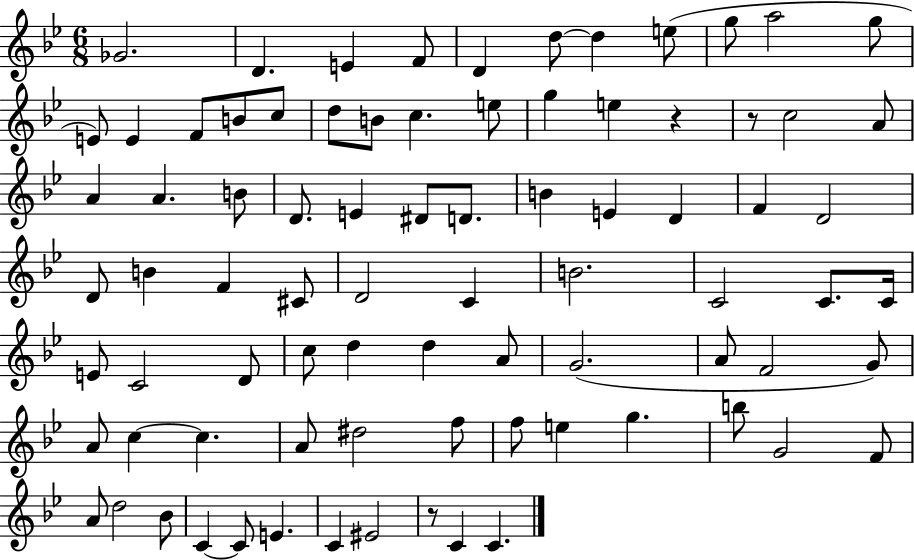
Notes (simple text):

Gb4/h. D4/q. E4/q F4/e D4/q D5/e D5/q E5/e G5/e A5/h G5/e E4/e E4/q F4/e B4/e C5/e D5/e B4/e C5/q. E5/e G5/q E5/q R/q R/e C5/h A4/e A4/q A4/q. B4/e D4/e. E4/q D#4/e D4/e. B4/q E4/q D4/q F4/q D4/h D4/e B4/q F4/q C#4/e D4/h C4/q B4/h. C4/h C4/e. C4/s E4/e C4/h D4/e C5/e D5/q D5/q A4/e G4/h. A4/e F4/h G4/e A4/e C5/q C5/q. A4/e D#5/h F5/e F5/e E5/q G5/q. B5/e G4/h F4/e A4/e D5/h Bb4/e C4/q C4/e E4/q. C4/q E#4/h R/e C4/q C4/q.